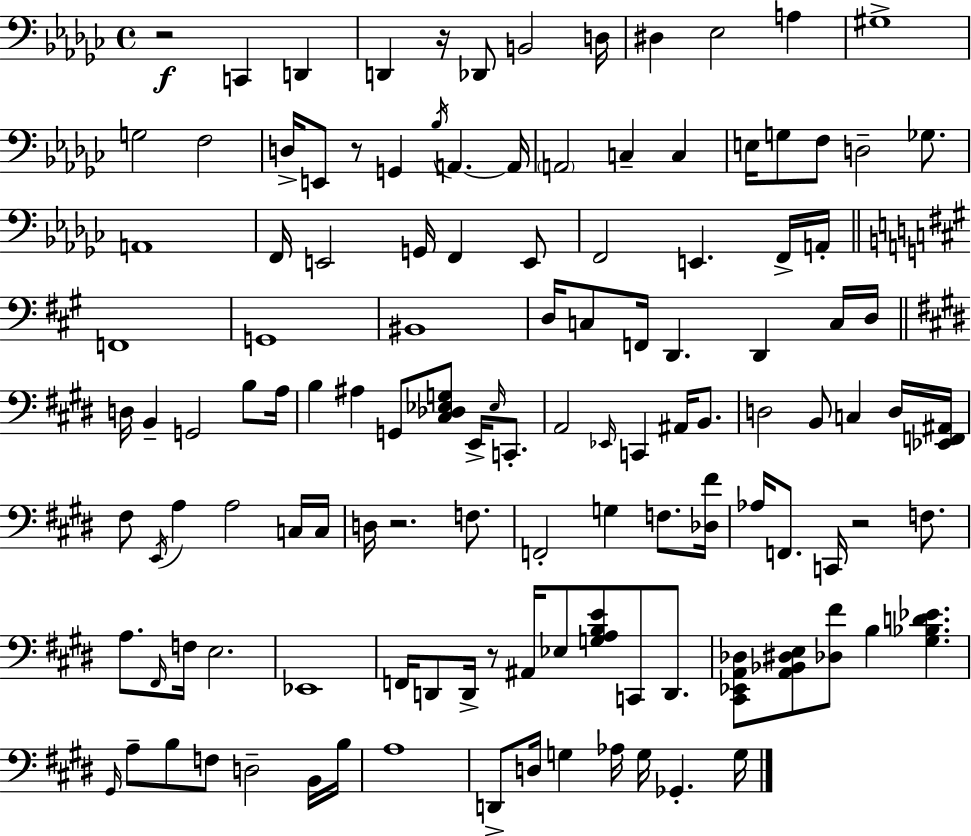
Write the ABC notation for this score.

X:1
T:
M:C
L:1/8
K:Ebm clef=bass
!f!z4 =C,,2 =D,,2 | =D,,2 z/2 _D,, =B,,4 =D,/2 | ^D,2 E,4 =A,2 | !accent!^G,8 |
=G,4 F,4 | !accent!=D,/2 =E,, z =G,,2 {/B,/2} =A,,3- =A,,/2 | =A,,4 !tenuto!=C,2 =C,2 | =E,/2 =G, F, !tenuto!=D,4 _G,3/2 |
=A,,8 | F,,/2 =E,,4 =G,,/2 F,,2 =E,, | F,,4 =E,,3 !accent!F,,/2 .=A,,/2 ||
K:A clef=bass
=F,,8 | =G,,8 | ^B,,8 | D,/2 =C, =F,,/2 D,,3 D,,2 =C,/2 D,/2 ||
K:E clef=bass
=D,/2 !tenuto!B,,2 =G,,4 B, A,/2 | B,2 ^A,2 =G,, [C,_D,_E,=G,] !accent!=E,,/2 {_E,/2} .=C,,3/2 | A,,4 {_E,,/2} =C,,2 ^A,,/2 B,,3/2 | =D,4 B,, =C,2 =D,/2 [_E,,=F,,^A,,]/2 |
F, {/E,,/2} A,2 A,4 =C,/2 =C,/2 | =D,/2 z6 =F,3/2 | .=F,,4 =G,2 =F,3/2 [_D,^F]/2 | _A,/2 =F,,3/2 =C,,/2 z4 =F,3/2 |
A,3/2 {F,,/2} =F,/2 E,6 | _E,,8 | =F,,/2 =D,, !accent!=D,,/2 z ^A,,/2 _E, [=G,=A,B,=E] =C,, =D,,3/2 | [C,,_E,,A,,_D,] [A,,_B,,^D,=E,] [_D,F] =B,2 [G,_B,=D_E]3 |
{G,,/2} !tenuto!A, B, =F, !tenuto!=D,4 B,,/2 B,/2 | A,8 | !accent!=D,, =D,/2 =G,2 _A,/2 =G,/2 ._G,,3 =G,/2 |]